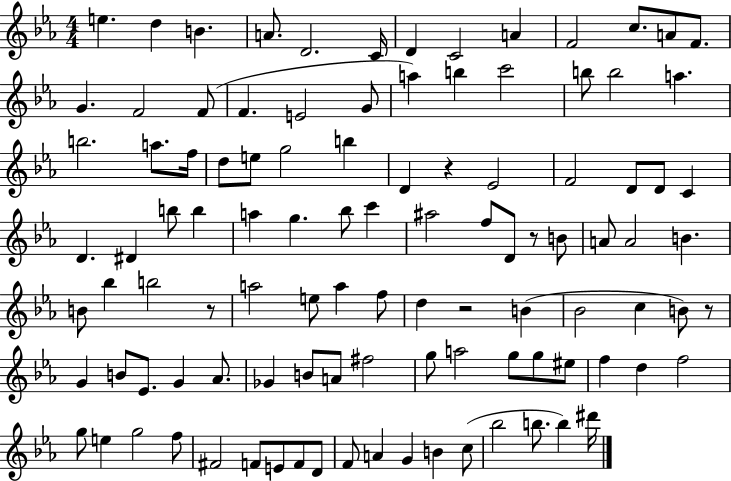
X:1
T:
M:4/4
L:1/8
K:Eb
=e3 d2 =B3 | =A3/2 D6 C/2 | D2 C4 =A2 | F4 c3/2 =A F3/2 |
G3 F4 (F | F3 =E4 G | =a2) =b2 c'4 | =b =b4 =a3 |
=b6 =a3/2 f/2 | d =e g4 =b2 | D2 z2 E4 | F4 D D C2 |
D3 ^D2 =b =b2 | =a2 g3 b c'2 | ^a4 f D z =B | =A =A4 =B3 |
=B _b2 =b4 z | =a4 =e =a2 f | d2 z4 (=B2 | B4 c2 =B) z |
G2 =B E3/2 G2 A3/2 | _G2 =B =A ^f4 | g =a4 g g ^e | f2 d2 f4 |
g =e2 g4 f | ^F4 =F =E =F D | F =A2 G2 =B2 (c | b4 =b3/2 =b2) ^d'/2 |]